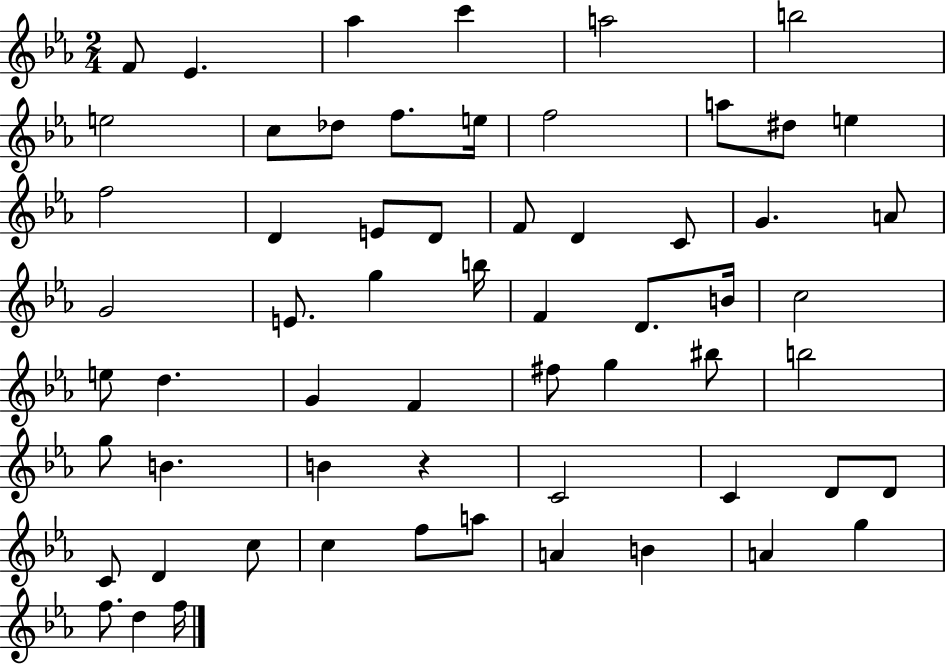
X:1
T:
M:2/4
L:1/8
K:Eb
F E3 | a2 c'2 | =a4 | =b4 |
=e4 | c _d f3/2 =e/2 | f4 | =a ^d =e2 |
f4 | D2 =E D | F D2 C | G3 =A |
G4 | =E3/2 g2 =b/2 | F2 D3/2 =B/2 | c4 |
=e d3 | G2 F2 | ^f g2 ^b | =b4 |
g =B3 | =B2 z2 | C4 | C2 D D |
C D2 c | c2 f =a | =A2 =B2 | =A2 g2 |
f3/2 d2 f/2 |]